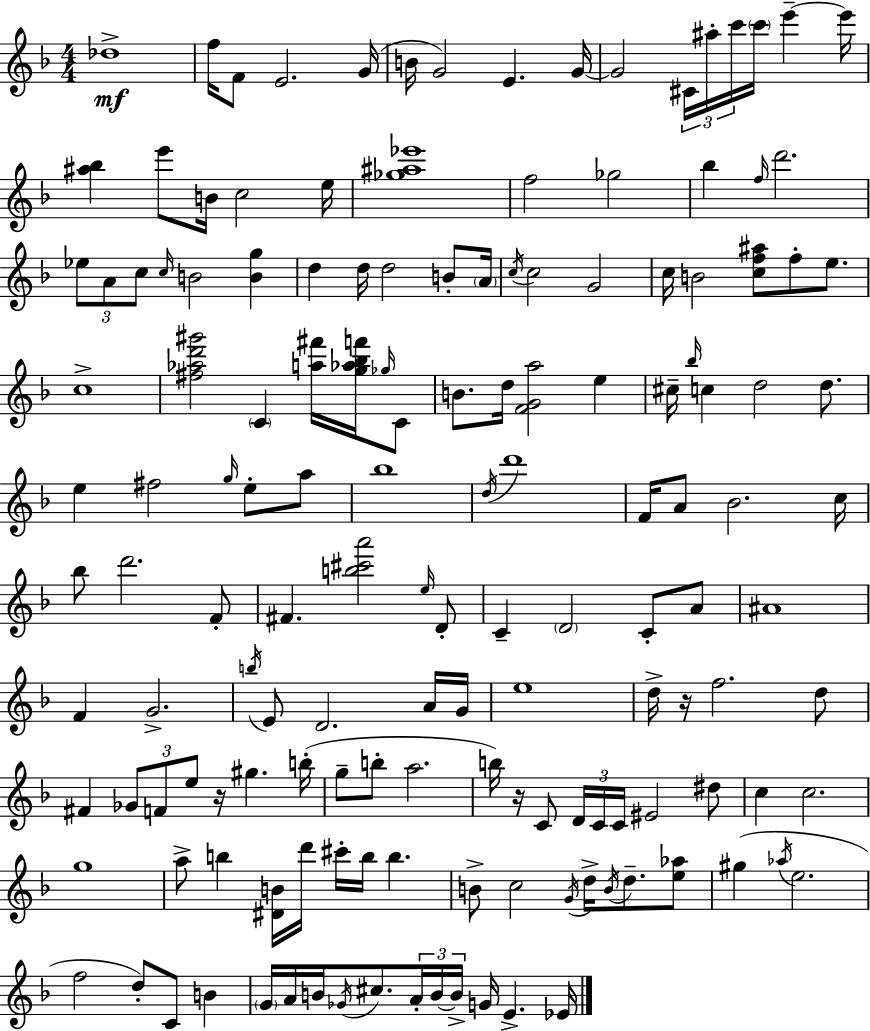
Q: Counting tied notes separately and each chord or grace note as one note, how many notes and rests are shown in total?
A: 151